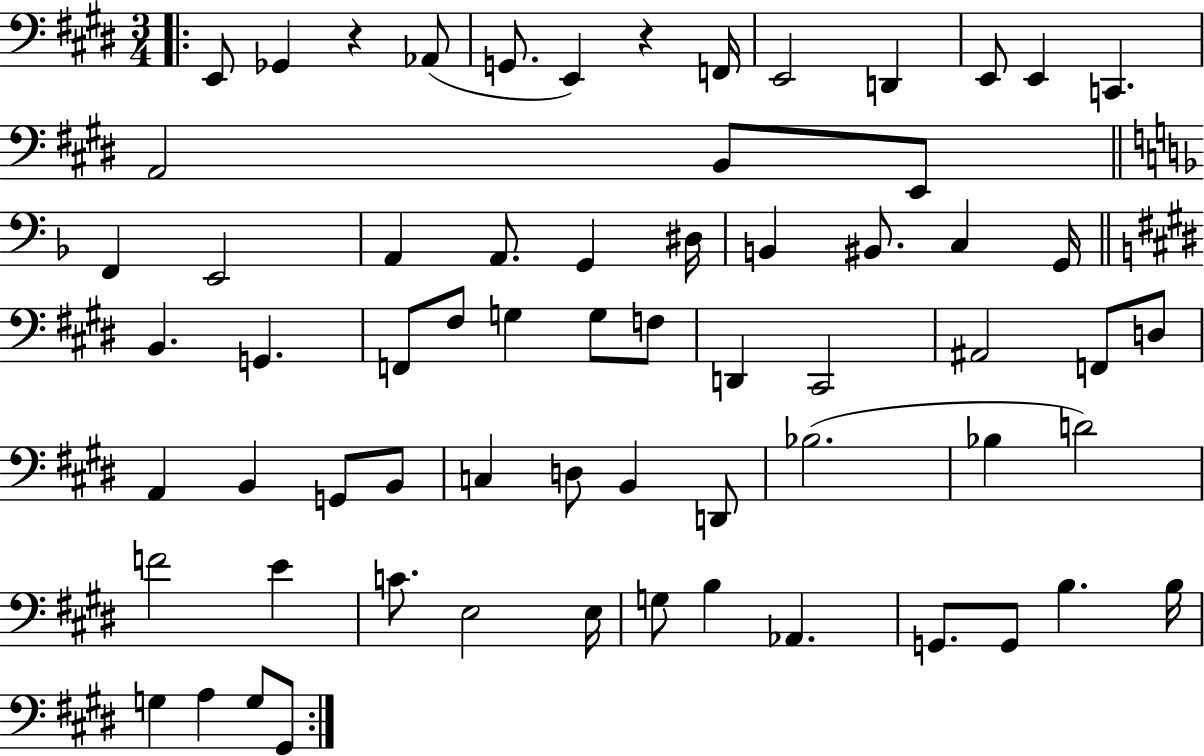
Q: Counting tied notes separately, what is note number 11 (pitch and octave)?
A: C2